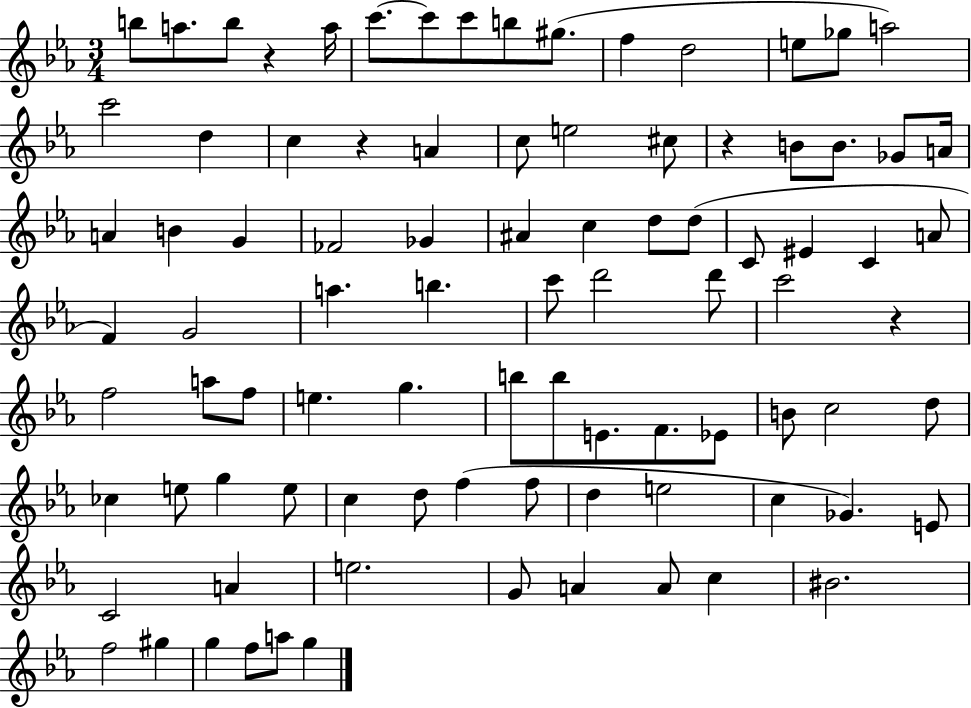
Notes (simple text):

B5/e A5/e. B5/e R/q A5/s C6/e. C6/e C6/e B5/e G#5/e. F5/q D5/h E5/e Gb5/e A5/h C6/h D5/q C5/q R/q A4/q C5/e E5/h C#5/e R/q B4/e B4/e. Gb4/e A4/s A4/q B4/q G4/q Fb4/h Gb4/q A#4/q C5/q D5/e D5/e C4/e E#4/q C4/q A4/e F4/q G4/h A5/q. B5/q. C6/e D6/h D6/e C6/h R/q F5/h A5/e F5/e E5/q. G5/q. B5/e B5/e E4/e. F4/e. Eb4/e B4/e C5/h D5/e Cb5/q E5/e G5/q E5/e C5/q D5/e F5/q F5/e D5/q E5/h C5/q Gb4/q. E4/e C4/h A4/q E5/h. G4/e A4/q A4/e C5/q B#4/h. F5/h G#5/q G5/q F5/e A5/e G5/q